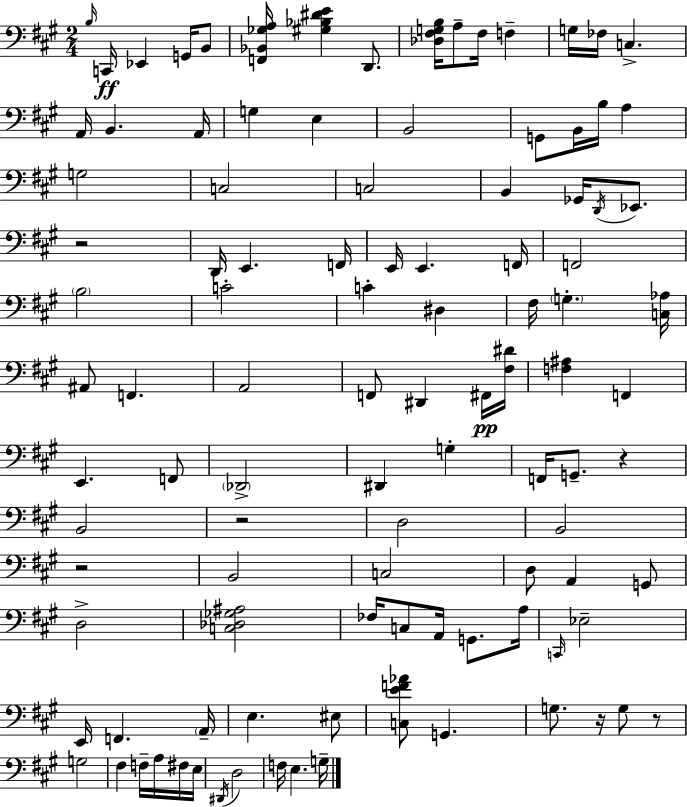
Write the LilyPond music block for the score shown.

{
  \clef bass
  \numericTimeSignature
  \time 2/4
  \key a \major
  \grace { b16 }\ff c,16 ees,4 g,16 b,8 | <f, bes, ges a>16 <gis bes dis' e'>4 d,8. | <des fis g b>16 a8-- fis16 f4-- | g16 fes16 c4.-> | \break a,16 b,4. a,16 | g4 e4 | b,2 | g,8 b,16 b16 a4 | \break g2 | c2 | c2 | b,4 ges,16 \acciaccatura { d,16 } ees,8. | \break r2 | d,16 e,4. f,16 | e,16 e,4. f,16 | f,2 | \break \parenthesize b2 | c'2-. | c'4-. dis4 | fis16 \parenthesize g4.-. <c aes>16 | \break ais,8 f,4. | a,2 | f,8 dis,4 fis,16\pp <fis dis'>16 | <f ais>4 f,4 | \break e,4. f,8 | \parenthesize des,2-> | dis,4 g4-. | f,16 g,8.-- r4 | \break b,2 | r2 | d2 | b,2 | \break r2 | b,2 | c2 | d8 a,4 g,8 | \break d2-> | <c des ges ais>2 | fes16 c8 a,16 g,8. a16 | \grace { c,16 } ees2-- | \break e,16 f,4. \parenthesize a,16-- | e4. eis8 | <c e' f' aes'>8 g,4. | g8. r16 g8 r8 | \break g2 | fis4 f16-- a16 fis16 e16 | \acciaccatura { dis,16 } d2 | f16 e4. g16-- | \break \bar "|."
}